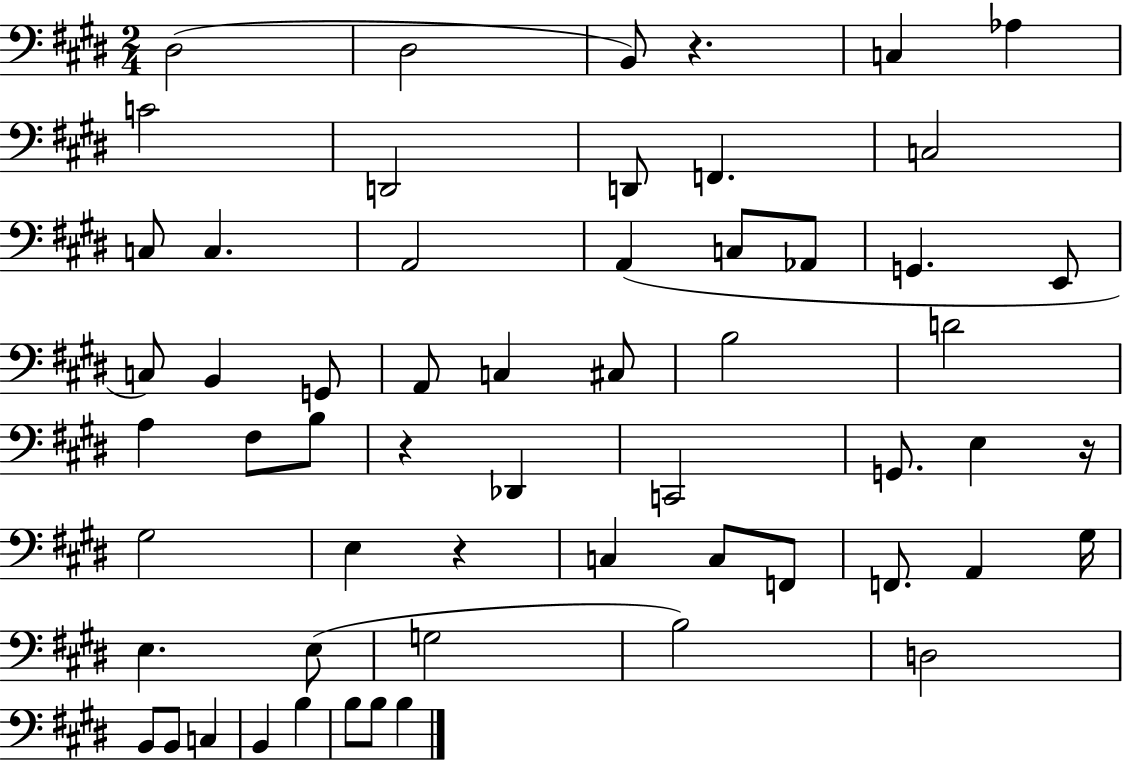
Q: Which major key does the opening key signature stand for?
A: E major